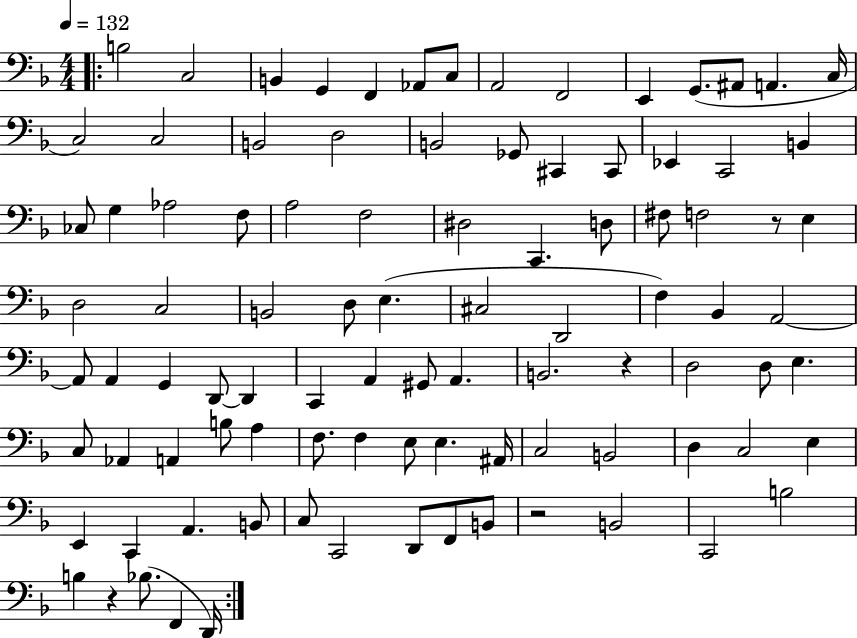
B3/h C3/h B2/q G2/q F2/q Ab2/e C3/e A2/h F2/h E2/q G2/e. A#2/e A2/q. C3/s C3/h C3/h B2/h D3/h B2/h Gb2/e C#2/q C#2/e Eb2/q C2/h B2/q Cb3/e G3/q Ab3/h F3/e A3/h F3/h D#3/h C2/q. D3/e F#3/e F3/h R/e E3/q D3/h C3/h B2/h D3/e E3/q. C#3/h D2/h F3/q Bb2/q A2/h A2/e A2/q G2/q D2/e D2/q C2/q A2/q G#2/e A2/q. B2/h. R/q D3/h D3/e E3/q. C3/e Ab2/q A2/q B3/e A3/q F3/e. F3/q E3/e E3/q. A#2/s C3/h B2/h D3/q C3/h E3/q E2/q C2/q A2/q. B2/e C3/e C2/h D2/e F2/e B2/e R/h B2/h C2/h B3/h B3/q R/q Bb3/e. F2/q D2/s